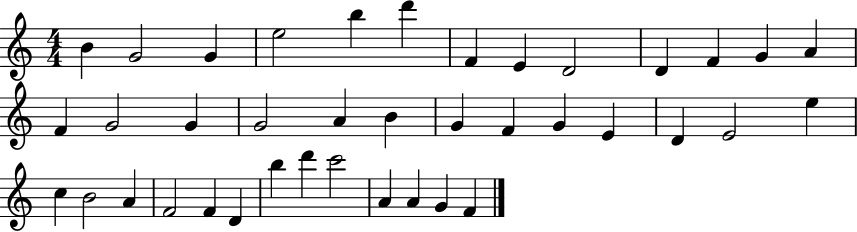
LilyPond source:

{
  \clef treble
  \numericTimeSignature
  \time 4/4
  \key c \major
  b'4 g'2 g'4 | e''2 b''4 d'''4 | f'4 e'4 d'2 | d'4 f'4 g'4 a'4 | \break f'4 g'2 g'4 | g'2 a'4 b'4 | g'4 f'4 g'4 e'4 | d'4 e'2 e''4 | \break c''4 b'2 a'4 | f'2 f'4 d'4 | b''4 d'''4 c'''2 | a'4 a'4 g'4 f'4 | \break \bar "|."
}